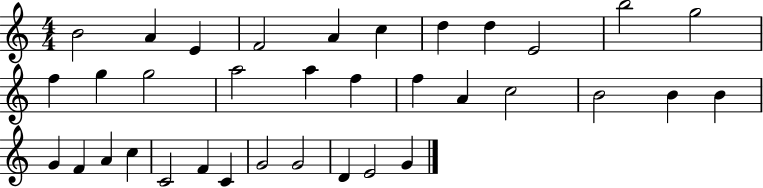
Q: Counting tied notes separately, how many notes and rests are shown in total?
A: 35